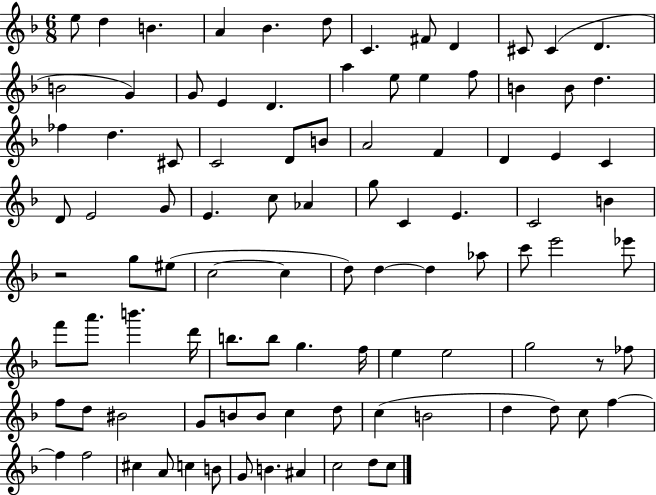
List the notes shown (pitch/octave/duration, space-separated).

E5/e D5/q B4/q. A4/q Bb4/q. D5/e C4/q. F#4/e D4/q C#4/e C#4/q D4/q. B4/h G4/q G4/e E4/q D4/q. A5/q E5/e E5/q F5/e B4/q B4/e D5/q. Fb5/q D5/q. C#4/e C4/h D4/e B4/e A4/h F4/q D4/q E4/q C4/q D4/e E4/h G4/e E4/q. C5/e Ab4/q G5/e C4/q E4/q. C4/h B4/q R/h G5/e E#5/e C5/h C5/q D5/e D5/q D5/q Ab5/e C6/e E6/h Eb6/e F6/e A6/e. B6/q. D6/s B5/e. B5/e G5/q. F5/s E5/q E5/h G5/h R/e Fb5/e F5/e D5/e B#4/h G4/e B4/e B4/e C5/q D5/e C5/q B4/h D5/q D5/e C5/e F5/q F5/q F5/h C#5/q A4/e C5/q B4/e G4/e B4/q. A#4/q C5/h D5/e C5/e